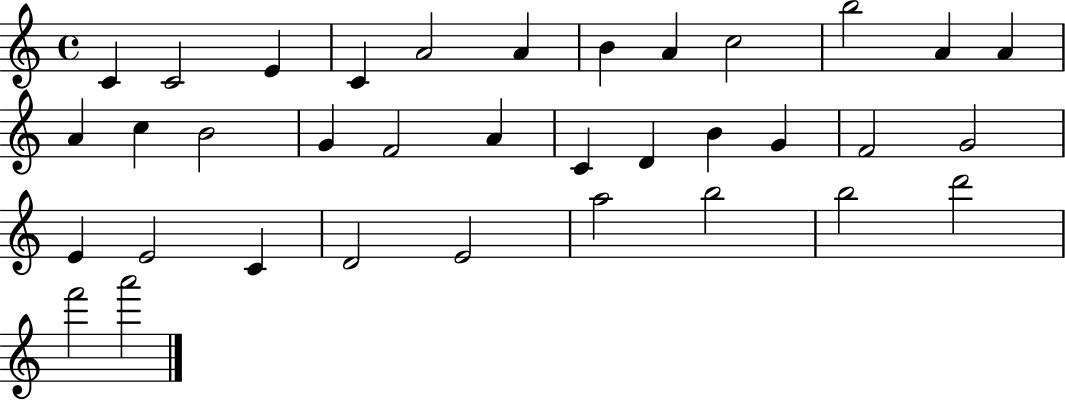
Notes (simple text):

C4/q C4/h E4/q C4/q A4/h A4/q B4/q A4/q C5/h B5/h A4/q A4/q A4/q C5/q B4/h G4/q F4/h A4/q C4/q D4/q B4/q G4/q F4/h G4/h E4/q E4/h C4/q D4/h E4/h A5/h B5/h B5/h D6/h F6/h A6/h